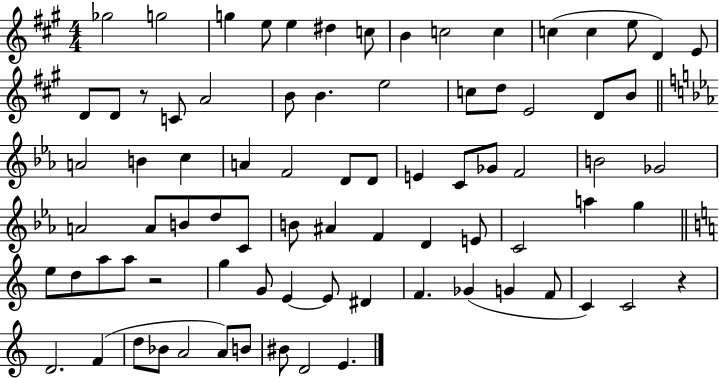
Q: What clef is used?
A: treble